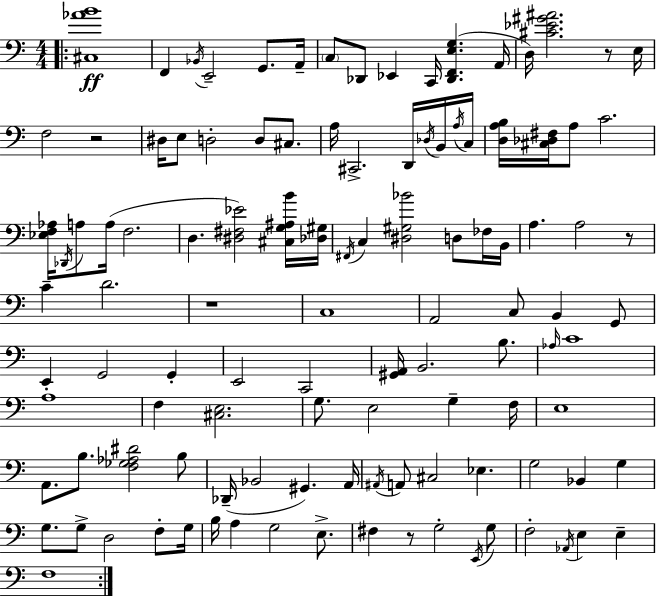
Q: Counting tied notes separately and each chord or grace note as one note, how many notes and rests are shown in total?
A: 112